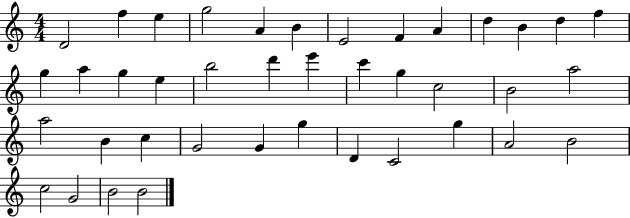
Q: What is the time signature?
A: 4/4